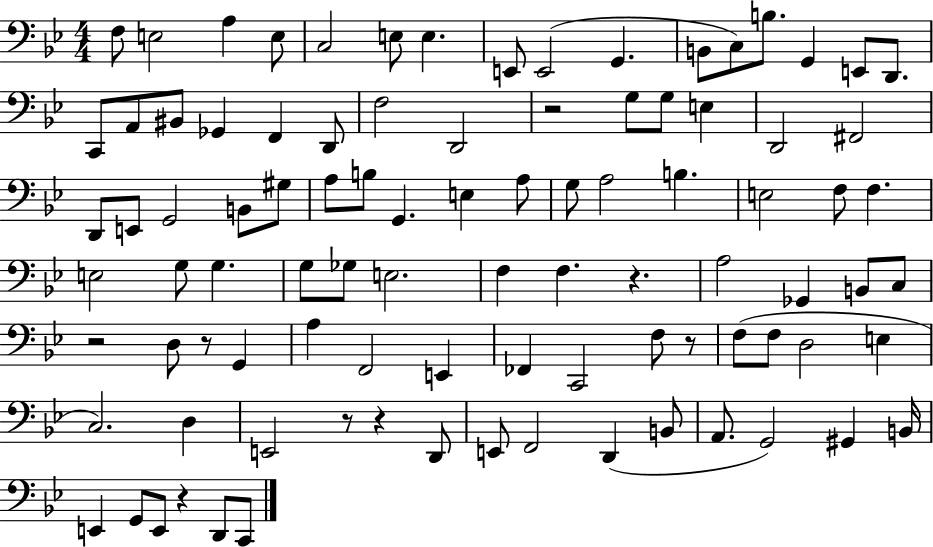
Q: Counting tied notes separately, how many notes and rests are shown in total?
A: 94